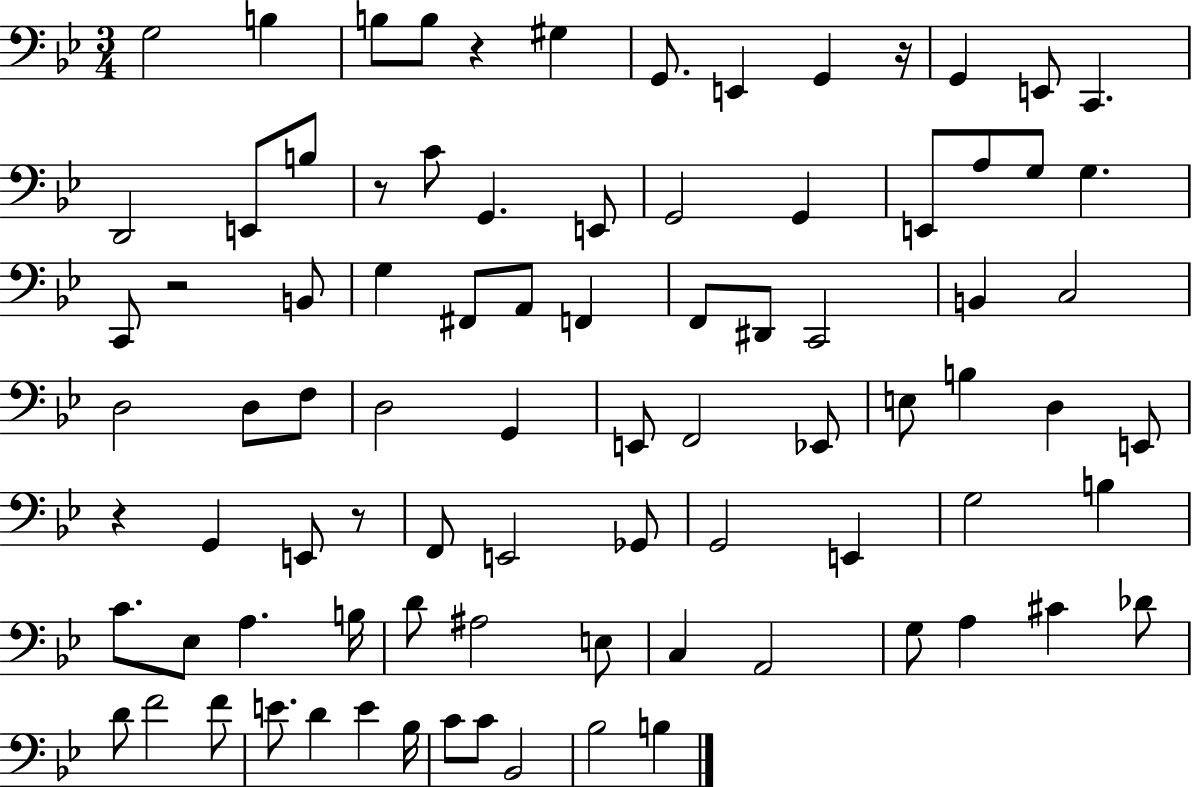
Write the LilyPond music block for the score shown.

{
  \clef bass
  \numericTimeSignature
  \time 3/4
  \key bes \major
  g2 b4 | b8 b8 r4 gis4 | g,8. e,4 g,4 r16 | g,4 e,8 c,4. | \break d,2 e,8 b8 | r8 c'8 g,4. e,8 | g,2 g,4 | e,8 a8 g8 g4. | \break c,8 r2 b,8 | g4 fis,8 a,8 f,4 | f,8 dis,8 c,2 | b,4 c2 | \break d2 d8 f8 | d2 g,4 | e,8 f,2 ees,8 | e8 b4 d4 e,8 | \break r4 g,4 e,8 r8 | f,8 e,2 ges,8 | g,2 e,4 | g2 b4 | \break c'8. ees8 a4. b16 | d'8 ais2 e8 | c4 a,2 | g8 a4 cis'4 des'8 | \break d'8 f'2 f'8 | e'8. d'4 e'4 bes16 | c'8 c'8 bes,2 | bes2 b4 | \break \bar "|."
}